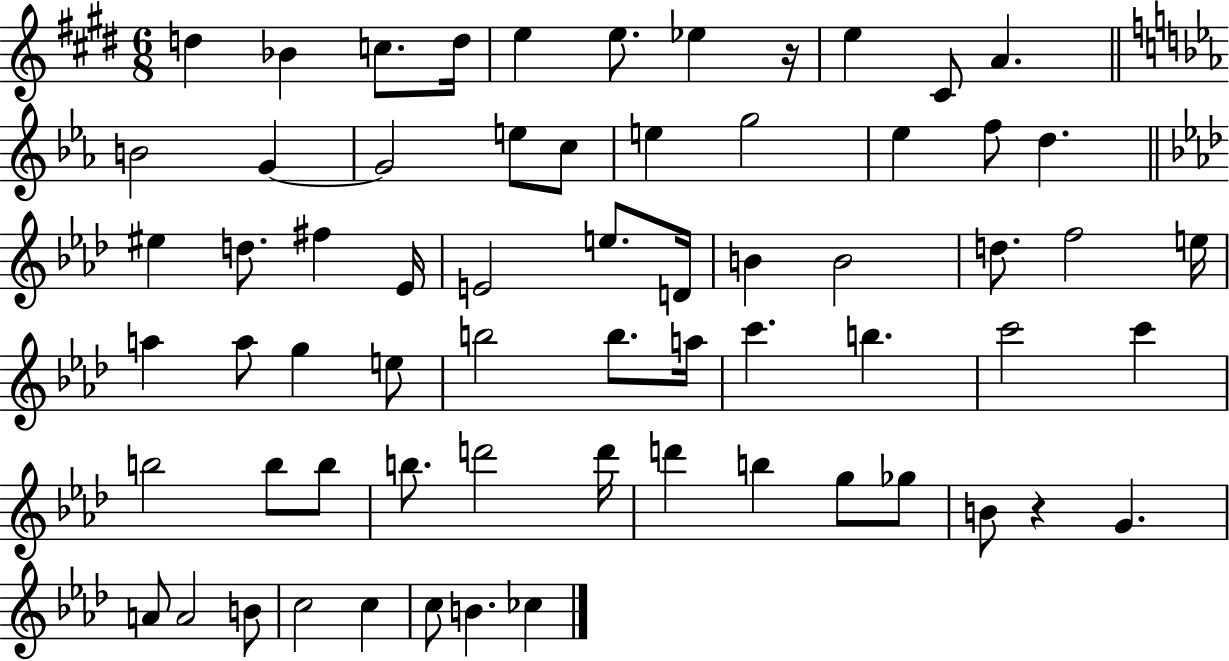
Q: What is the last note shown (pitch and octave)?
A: Cb5